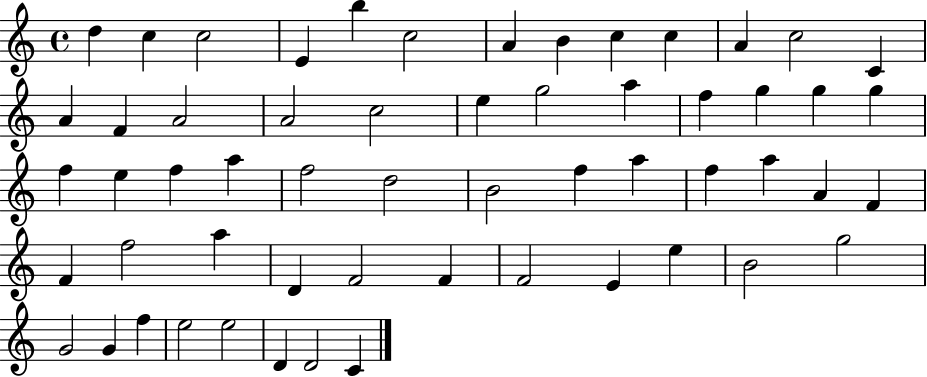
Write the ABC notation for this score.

X:1
T:
M:C
L:1/8
K:C
d2 c2 c4 | E2 b2 c4 | A2 B2 c2 c2 | A2 c4 C2 |
A2 F2 A4 | A4 c4 | e2 g4 a2 | f2 g2 g2 g2 |
f2 e2 f2 a2 | f4 d4 | B4 f2 a2 | f2 a2 A2 F2 |
F2 f4 a2 | D2 F4 F2 | F4 E2 e2 | B4 g4 |
G4 G2 f2 | e4 e4 | D2 D4 C2 |]